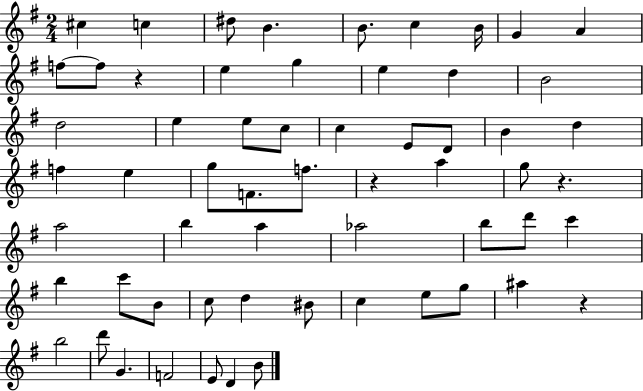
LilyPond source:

{
  \clef treble
  \numericTimeSignature
  \time 2/4
  \key g \major
  cis''4 c''4 | dis''8 b'4. | b'8. c''4 b'16 | g'4 a'4 | \break f''8~ f''8 r4 | e''4 g''4 | e''4 d''4 | b'2 | \break d''2 | e''4 e''8 c''8 | c''4 e'8 d'8 | b'4 d''4 | \break f''4 e''4 | g''8 f'8. f''8. | r4 a''4 | g''8 r4. | \break a''2 | b''4 a''4 | aes''2 | b''8 d'''8 c'''4 | \break b''4 c'''8 b'8 | c''8 d''4 bis'8 | c''4 e''8 g''8 | ais''4 r4 | \break b''2 | d'''8 g'4. | f'2 | e'8 d'4 b'8 | \break \bar "|."
}